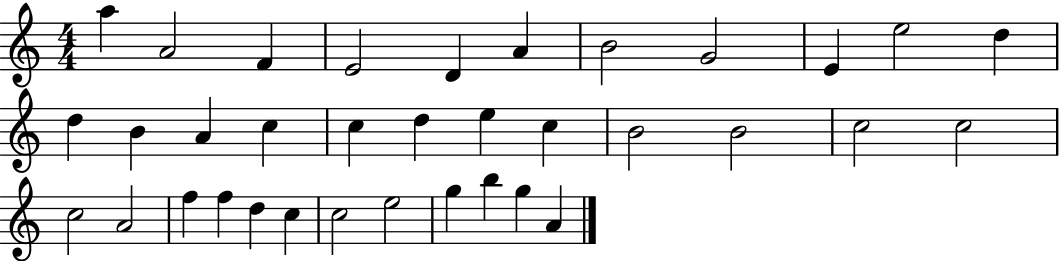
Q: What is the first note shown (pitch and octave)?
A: A5